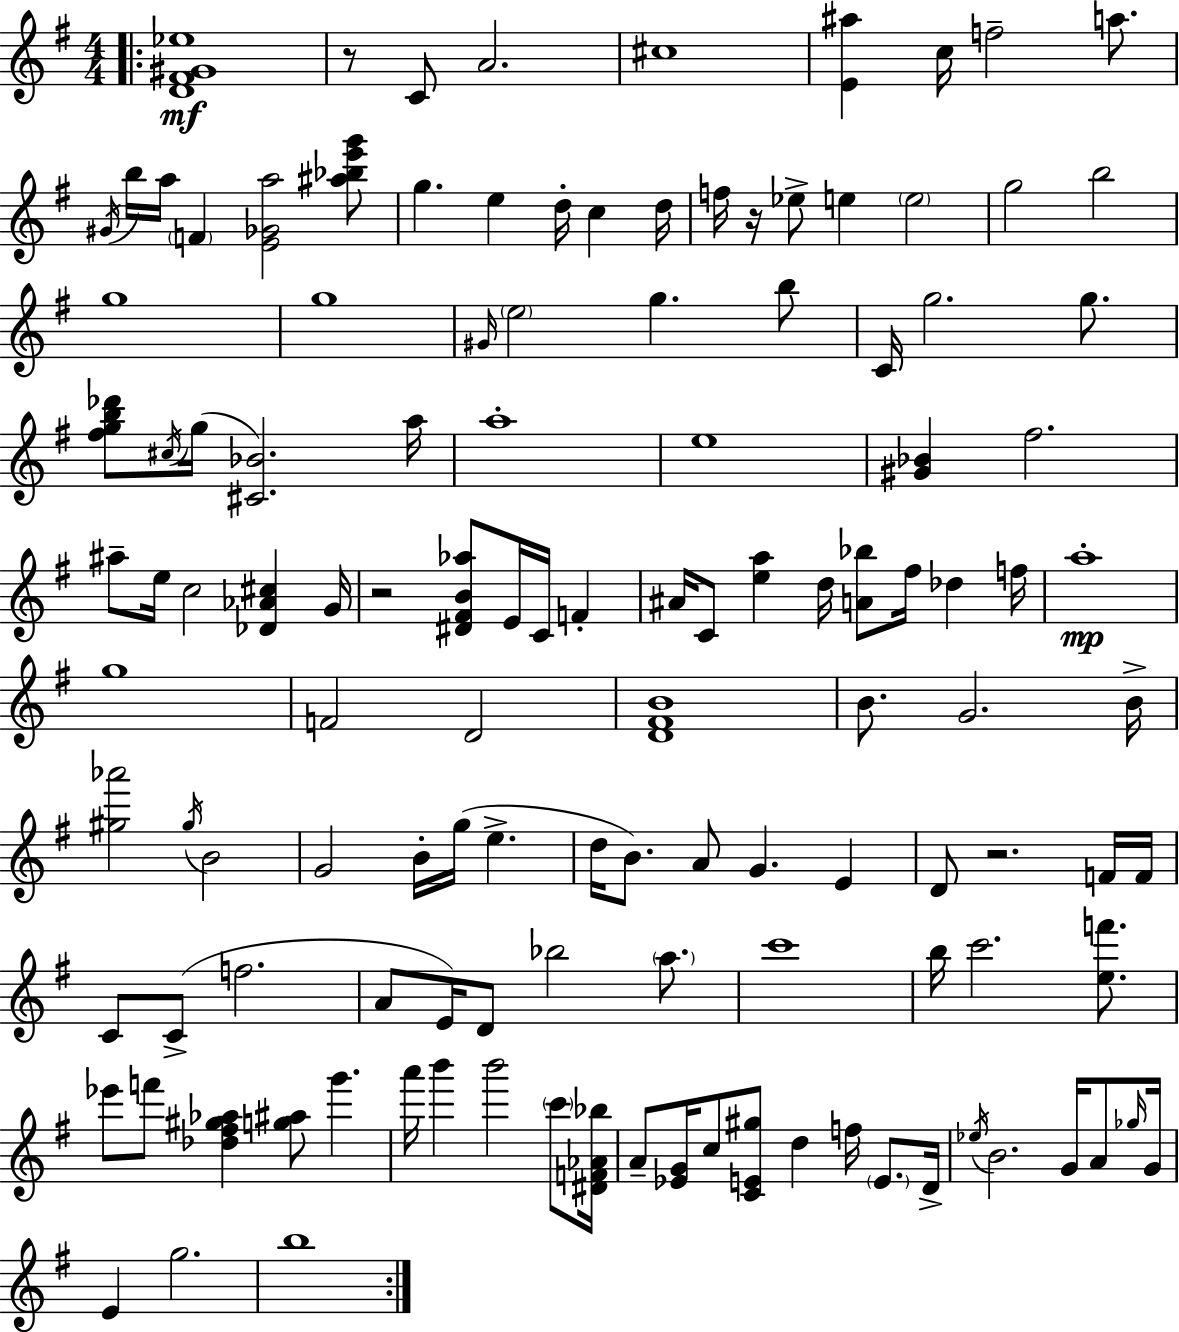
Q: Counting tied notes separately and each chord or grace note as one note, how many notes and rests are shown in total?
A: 126